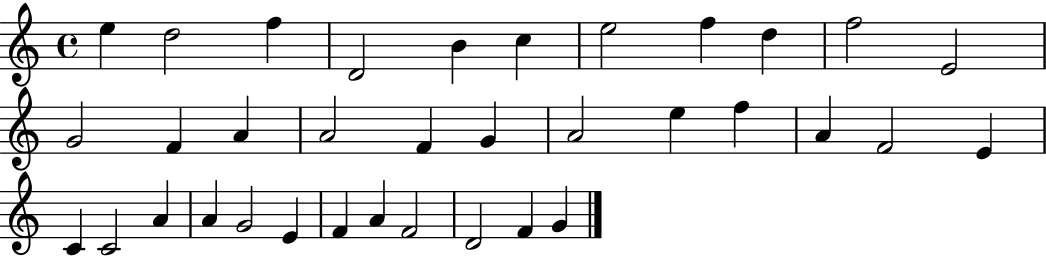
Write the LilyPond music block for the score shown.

{
  \clef treble
  \time 4/4
  \defaultTimeSignature
  \key c \major
  e''4 d''2 f''4 | d'2 b'4 c''4 | e''2 f''4 d''4 | f''2 e'2 | \break g'2 f'4 a'4 | a'2 f'4 g'4 | a'2 e''4 f''4 | a'4 f'2 e'4 | \break c'4 c'2 a'4 | a'4 g'2 e'4 | f'4 a'4 f'2 | d'2 f'4 g'4 | \break \bar "|."
}